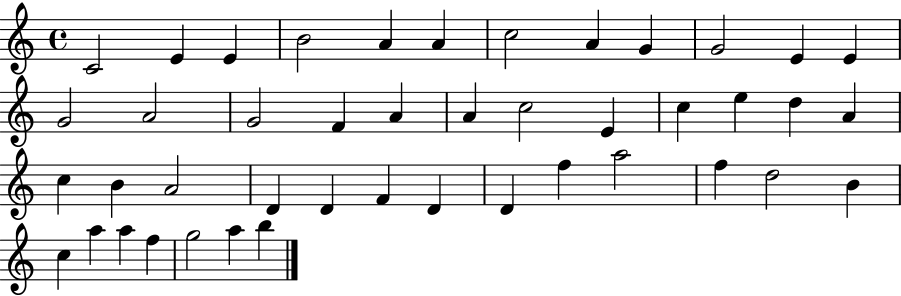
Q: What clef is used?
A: treble